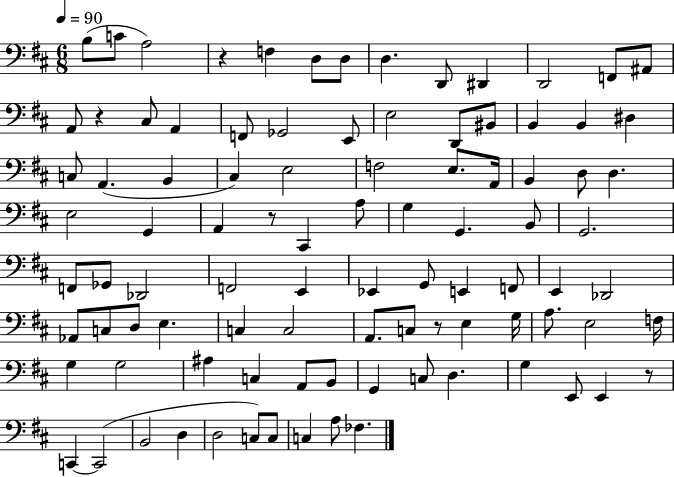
{
  \clef bass
  \numericTimeSignature
  \time 6/8
  \key d \major
  \tempo 4 = 90
  b8( c'8 a2) | r4 f4 d8 d8 | d4. d,8 dis,4 | d,2 f,8 ais,8 | \break a,8 r4 cis8 a,4 | f,8 ges,2 e,8 | e2 d,8 bis,8 | b,4 b,4 dis4 | \break c8 a,4.( b,4 | cis4) e2 | f2 e8. a,16 | b,4 d8 d4. | \break e2 g,4 | a,4 r8 cis,4 a8 | g4 g,4. b,8 | g,2. | \break f,8 ges,8 des,2 | f,2 e,4 | ees,4 g,8 e,4 f,8 | e,4 des,2 | \break aes,8 c8 d8 e4. | c4 c2 | a,8. c8 r8 e4 g16 | a8. e2 f16 | \break g4 g2 | ais4 c4 a,8 b,8 | g,4 c8 d4. | g4 e,8 e,4 r8 | \break c,4~ c,2( | b,2 d4 | d2 c8) c8 | c4 a8 fes4. | \break \bar "|."
}